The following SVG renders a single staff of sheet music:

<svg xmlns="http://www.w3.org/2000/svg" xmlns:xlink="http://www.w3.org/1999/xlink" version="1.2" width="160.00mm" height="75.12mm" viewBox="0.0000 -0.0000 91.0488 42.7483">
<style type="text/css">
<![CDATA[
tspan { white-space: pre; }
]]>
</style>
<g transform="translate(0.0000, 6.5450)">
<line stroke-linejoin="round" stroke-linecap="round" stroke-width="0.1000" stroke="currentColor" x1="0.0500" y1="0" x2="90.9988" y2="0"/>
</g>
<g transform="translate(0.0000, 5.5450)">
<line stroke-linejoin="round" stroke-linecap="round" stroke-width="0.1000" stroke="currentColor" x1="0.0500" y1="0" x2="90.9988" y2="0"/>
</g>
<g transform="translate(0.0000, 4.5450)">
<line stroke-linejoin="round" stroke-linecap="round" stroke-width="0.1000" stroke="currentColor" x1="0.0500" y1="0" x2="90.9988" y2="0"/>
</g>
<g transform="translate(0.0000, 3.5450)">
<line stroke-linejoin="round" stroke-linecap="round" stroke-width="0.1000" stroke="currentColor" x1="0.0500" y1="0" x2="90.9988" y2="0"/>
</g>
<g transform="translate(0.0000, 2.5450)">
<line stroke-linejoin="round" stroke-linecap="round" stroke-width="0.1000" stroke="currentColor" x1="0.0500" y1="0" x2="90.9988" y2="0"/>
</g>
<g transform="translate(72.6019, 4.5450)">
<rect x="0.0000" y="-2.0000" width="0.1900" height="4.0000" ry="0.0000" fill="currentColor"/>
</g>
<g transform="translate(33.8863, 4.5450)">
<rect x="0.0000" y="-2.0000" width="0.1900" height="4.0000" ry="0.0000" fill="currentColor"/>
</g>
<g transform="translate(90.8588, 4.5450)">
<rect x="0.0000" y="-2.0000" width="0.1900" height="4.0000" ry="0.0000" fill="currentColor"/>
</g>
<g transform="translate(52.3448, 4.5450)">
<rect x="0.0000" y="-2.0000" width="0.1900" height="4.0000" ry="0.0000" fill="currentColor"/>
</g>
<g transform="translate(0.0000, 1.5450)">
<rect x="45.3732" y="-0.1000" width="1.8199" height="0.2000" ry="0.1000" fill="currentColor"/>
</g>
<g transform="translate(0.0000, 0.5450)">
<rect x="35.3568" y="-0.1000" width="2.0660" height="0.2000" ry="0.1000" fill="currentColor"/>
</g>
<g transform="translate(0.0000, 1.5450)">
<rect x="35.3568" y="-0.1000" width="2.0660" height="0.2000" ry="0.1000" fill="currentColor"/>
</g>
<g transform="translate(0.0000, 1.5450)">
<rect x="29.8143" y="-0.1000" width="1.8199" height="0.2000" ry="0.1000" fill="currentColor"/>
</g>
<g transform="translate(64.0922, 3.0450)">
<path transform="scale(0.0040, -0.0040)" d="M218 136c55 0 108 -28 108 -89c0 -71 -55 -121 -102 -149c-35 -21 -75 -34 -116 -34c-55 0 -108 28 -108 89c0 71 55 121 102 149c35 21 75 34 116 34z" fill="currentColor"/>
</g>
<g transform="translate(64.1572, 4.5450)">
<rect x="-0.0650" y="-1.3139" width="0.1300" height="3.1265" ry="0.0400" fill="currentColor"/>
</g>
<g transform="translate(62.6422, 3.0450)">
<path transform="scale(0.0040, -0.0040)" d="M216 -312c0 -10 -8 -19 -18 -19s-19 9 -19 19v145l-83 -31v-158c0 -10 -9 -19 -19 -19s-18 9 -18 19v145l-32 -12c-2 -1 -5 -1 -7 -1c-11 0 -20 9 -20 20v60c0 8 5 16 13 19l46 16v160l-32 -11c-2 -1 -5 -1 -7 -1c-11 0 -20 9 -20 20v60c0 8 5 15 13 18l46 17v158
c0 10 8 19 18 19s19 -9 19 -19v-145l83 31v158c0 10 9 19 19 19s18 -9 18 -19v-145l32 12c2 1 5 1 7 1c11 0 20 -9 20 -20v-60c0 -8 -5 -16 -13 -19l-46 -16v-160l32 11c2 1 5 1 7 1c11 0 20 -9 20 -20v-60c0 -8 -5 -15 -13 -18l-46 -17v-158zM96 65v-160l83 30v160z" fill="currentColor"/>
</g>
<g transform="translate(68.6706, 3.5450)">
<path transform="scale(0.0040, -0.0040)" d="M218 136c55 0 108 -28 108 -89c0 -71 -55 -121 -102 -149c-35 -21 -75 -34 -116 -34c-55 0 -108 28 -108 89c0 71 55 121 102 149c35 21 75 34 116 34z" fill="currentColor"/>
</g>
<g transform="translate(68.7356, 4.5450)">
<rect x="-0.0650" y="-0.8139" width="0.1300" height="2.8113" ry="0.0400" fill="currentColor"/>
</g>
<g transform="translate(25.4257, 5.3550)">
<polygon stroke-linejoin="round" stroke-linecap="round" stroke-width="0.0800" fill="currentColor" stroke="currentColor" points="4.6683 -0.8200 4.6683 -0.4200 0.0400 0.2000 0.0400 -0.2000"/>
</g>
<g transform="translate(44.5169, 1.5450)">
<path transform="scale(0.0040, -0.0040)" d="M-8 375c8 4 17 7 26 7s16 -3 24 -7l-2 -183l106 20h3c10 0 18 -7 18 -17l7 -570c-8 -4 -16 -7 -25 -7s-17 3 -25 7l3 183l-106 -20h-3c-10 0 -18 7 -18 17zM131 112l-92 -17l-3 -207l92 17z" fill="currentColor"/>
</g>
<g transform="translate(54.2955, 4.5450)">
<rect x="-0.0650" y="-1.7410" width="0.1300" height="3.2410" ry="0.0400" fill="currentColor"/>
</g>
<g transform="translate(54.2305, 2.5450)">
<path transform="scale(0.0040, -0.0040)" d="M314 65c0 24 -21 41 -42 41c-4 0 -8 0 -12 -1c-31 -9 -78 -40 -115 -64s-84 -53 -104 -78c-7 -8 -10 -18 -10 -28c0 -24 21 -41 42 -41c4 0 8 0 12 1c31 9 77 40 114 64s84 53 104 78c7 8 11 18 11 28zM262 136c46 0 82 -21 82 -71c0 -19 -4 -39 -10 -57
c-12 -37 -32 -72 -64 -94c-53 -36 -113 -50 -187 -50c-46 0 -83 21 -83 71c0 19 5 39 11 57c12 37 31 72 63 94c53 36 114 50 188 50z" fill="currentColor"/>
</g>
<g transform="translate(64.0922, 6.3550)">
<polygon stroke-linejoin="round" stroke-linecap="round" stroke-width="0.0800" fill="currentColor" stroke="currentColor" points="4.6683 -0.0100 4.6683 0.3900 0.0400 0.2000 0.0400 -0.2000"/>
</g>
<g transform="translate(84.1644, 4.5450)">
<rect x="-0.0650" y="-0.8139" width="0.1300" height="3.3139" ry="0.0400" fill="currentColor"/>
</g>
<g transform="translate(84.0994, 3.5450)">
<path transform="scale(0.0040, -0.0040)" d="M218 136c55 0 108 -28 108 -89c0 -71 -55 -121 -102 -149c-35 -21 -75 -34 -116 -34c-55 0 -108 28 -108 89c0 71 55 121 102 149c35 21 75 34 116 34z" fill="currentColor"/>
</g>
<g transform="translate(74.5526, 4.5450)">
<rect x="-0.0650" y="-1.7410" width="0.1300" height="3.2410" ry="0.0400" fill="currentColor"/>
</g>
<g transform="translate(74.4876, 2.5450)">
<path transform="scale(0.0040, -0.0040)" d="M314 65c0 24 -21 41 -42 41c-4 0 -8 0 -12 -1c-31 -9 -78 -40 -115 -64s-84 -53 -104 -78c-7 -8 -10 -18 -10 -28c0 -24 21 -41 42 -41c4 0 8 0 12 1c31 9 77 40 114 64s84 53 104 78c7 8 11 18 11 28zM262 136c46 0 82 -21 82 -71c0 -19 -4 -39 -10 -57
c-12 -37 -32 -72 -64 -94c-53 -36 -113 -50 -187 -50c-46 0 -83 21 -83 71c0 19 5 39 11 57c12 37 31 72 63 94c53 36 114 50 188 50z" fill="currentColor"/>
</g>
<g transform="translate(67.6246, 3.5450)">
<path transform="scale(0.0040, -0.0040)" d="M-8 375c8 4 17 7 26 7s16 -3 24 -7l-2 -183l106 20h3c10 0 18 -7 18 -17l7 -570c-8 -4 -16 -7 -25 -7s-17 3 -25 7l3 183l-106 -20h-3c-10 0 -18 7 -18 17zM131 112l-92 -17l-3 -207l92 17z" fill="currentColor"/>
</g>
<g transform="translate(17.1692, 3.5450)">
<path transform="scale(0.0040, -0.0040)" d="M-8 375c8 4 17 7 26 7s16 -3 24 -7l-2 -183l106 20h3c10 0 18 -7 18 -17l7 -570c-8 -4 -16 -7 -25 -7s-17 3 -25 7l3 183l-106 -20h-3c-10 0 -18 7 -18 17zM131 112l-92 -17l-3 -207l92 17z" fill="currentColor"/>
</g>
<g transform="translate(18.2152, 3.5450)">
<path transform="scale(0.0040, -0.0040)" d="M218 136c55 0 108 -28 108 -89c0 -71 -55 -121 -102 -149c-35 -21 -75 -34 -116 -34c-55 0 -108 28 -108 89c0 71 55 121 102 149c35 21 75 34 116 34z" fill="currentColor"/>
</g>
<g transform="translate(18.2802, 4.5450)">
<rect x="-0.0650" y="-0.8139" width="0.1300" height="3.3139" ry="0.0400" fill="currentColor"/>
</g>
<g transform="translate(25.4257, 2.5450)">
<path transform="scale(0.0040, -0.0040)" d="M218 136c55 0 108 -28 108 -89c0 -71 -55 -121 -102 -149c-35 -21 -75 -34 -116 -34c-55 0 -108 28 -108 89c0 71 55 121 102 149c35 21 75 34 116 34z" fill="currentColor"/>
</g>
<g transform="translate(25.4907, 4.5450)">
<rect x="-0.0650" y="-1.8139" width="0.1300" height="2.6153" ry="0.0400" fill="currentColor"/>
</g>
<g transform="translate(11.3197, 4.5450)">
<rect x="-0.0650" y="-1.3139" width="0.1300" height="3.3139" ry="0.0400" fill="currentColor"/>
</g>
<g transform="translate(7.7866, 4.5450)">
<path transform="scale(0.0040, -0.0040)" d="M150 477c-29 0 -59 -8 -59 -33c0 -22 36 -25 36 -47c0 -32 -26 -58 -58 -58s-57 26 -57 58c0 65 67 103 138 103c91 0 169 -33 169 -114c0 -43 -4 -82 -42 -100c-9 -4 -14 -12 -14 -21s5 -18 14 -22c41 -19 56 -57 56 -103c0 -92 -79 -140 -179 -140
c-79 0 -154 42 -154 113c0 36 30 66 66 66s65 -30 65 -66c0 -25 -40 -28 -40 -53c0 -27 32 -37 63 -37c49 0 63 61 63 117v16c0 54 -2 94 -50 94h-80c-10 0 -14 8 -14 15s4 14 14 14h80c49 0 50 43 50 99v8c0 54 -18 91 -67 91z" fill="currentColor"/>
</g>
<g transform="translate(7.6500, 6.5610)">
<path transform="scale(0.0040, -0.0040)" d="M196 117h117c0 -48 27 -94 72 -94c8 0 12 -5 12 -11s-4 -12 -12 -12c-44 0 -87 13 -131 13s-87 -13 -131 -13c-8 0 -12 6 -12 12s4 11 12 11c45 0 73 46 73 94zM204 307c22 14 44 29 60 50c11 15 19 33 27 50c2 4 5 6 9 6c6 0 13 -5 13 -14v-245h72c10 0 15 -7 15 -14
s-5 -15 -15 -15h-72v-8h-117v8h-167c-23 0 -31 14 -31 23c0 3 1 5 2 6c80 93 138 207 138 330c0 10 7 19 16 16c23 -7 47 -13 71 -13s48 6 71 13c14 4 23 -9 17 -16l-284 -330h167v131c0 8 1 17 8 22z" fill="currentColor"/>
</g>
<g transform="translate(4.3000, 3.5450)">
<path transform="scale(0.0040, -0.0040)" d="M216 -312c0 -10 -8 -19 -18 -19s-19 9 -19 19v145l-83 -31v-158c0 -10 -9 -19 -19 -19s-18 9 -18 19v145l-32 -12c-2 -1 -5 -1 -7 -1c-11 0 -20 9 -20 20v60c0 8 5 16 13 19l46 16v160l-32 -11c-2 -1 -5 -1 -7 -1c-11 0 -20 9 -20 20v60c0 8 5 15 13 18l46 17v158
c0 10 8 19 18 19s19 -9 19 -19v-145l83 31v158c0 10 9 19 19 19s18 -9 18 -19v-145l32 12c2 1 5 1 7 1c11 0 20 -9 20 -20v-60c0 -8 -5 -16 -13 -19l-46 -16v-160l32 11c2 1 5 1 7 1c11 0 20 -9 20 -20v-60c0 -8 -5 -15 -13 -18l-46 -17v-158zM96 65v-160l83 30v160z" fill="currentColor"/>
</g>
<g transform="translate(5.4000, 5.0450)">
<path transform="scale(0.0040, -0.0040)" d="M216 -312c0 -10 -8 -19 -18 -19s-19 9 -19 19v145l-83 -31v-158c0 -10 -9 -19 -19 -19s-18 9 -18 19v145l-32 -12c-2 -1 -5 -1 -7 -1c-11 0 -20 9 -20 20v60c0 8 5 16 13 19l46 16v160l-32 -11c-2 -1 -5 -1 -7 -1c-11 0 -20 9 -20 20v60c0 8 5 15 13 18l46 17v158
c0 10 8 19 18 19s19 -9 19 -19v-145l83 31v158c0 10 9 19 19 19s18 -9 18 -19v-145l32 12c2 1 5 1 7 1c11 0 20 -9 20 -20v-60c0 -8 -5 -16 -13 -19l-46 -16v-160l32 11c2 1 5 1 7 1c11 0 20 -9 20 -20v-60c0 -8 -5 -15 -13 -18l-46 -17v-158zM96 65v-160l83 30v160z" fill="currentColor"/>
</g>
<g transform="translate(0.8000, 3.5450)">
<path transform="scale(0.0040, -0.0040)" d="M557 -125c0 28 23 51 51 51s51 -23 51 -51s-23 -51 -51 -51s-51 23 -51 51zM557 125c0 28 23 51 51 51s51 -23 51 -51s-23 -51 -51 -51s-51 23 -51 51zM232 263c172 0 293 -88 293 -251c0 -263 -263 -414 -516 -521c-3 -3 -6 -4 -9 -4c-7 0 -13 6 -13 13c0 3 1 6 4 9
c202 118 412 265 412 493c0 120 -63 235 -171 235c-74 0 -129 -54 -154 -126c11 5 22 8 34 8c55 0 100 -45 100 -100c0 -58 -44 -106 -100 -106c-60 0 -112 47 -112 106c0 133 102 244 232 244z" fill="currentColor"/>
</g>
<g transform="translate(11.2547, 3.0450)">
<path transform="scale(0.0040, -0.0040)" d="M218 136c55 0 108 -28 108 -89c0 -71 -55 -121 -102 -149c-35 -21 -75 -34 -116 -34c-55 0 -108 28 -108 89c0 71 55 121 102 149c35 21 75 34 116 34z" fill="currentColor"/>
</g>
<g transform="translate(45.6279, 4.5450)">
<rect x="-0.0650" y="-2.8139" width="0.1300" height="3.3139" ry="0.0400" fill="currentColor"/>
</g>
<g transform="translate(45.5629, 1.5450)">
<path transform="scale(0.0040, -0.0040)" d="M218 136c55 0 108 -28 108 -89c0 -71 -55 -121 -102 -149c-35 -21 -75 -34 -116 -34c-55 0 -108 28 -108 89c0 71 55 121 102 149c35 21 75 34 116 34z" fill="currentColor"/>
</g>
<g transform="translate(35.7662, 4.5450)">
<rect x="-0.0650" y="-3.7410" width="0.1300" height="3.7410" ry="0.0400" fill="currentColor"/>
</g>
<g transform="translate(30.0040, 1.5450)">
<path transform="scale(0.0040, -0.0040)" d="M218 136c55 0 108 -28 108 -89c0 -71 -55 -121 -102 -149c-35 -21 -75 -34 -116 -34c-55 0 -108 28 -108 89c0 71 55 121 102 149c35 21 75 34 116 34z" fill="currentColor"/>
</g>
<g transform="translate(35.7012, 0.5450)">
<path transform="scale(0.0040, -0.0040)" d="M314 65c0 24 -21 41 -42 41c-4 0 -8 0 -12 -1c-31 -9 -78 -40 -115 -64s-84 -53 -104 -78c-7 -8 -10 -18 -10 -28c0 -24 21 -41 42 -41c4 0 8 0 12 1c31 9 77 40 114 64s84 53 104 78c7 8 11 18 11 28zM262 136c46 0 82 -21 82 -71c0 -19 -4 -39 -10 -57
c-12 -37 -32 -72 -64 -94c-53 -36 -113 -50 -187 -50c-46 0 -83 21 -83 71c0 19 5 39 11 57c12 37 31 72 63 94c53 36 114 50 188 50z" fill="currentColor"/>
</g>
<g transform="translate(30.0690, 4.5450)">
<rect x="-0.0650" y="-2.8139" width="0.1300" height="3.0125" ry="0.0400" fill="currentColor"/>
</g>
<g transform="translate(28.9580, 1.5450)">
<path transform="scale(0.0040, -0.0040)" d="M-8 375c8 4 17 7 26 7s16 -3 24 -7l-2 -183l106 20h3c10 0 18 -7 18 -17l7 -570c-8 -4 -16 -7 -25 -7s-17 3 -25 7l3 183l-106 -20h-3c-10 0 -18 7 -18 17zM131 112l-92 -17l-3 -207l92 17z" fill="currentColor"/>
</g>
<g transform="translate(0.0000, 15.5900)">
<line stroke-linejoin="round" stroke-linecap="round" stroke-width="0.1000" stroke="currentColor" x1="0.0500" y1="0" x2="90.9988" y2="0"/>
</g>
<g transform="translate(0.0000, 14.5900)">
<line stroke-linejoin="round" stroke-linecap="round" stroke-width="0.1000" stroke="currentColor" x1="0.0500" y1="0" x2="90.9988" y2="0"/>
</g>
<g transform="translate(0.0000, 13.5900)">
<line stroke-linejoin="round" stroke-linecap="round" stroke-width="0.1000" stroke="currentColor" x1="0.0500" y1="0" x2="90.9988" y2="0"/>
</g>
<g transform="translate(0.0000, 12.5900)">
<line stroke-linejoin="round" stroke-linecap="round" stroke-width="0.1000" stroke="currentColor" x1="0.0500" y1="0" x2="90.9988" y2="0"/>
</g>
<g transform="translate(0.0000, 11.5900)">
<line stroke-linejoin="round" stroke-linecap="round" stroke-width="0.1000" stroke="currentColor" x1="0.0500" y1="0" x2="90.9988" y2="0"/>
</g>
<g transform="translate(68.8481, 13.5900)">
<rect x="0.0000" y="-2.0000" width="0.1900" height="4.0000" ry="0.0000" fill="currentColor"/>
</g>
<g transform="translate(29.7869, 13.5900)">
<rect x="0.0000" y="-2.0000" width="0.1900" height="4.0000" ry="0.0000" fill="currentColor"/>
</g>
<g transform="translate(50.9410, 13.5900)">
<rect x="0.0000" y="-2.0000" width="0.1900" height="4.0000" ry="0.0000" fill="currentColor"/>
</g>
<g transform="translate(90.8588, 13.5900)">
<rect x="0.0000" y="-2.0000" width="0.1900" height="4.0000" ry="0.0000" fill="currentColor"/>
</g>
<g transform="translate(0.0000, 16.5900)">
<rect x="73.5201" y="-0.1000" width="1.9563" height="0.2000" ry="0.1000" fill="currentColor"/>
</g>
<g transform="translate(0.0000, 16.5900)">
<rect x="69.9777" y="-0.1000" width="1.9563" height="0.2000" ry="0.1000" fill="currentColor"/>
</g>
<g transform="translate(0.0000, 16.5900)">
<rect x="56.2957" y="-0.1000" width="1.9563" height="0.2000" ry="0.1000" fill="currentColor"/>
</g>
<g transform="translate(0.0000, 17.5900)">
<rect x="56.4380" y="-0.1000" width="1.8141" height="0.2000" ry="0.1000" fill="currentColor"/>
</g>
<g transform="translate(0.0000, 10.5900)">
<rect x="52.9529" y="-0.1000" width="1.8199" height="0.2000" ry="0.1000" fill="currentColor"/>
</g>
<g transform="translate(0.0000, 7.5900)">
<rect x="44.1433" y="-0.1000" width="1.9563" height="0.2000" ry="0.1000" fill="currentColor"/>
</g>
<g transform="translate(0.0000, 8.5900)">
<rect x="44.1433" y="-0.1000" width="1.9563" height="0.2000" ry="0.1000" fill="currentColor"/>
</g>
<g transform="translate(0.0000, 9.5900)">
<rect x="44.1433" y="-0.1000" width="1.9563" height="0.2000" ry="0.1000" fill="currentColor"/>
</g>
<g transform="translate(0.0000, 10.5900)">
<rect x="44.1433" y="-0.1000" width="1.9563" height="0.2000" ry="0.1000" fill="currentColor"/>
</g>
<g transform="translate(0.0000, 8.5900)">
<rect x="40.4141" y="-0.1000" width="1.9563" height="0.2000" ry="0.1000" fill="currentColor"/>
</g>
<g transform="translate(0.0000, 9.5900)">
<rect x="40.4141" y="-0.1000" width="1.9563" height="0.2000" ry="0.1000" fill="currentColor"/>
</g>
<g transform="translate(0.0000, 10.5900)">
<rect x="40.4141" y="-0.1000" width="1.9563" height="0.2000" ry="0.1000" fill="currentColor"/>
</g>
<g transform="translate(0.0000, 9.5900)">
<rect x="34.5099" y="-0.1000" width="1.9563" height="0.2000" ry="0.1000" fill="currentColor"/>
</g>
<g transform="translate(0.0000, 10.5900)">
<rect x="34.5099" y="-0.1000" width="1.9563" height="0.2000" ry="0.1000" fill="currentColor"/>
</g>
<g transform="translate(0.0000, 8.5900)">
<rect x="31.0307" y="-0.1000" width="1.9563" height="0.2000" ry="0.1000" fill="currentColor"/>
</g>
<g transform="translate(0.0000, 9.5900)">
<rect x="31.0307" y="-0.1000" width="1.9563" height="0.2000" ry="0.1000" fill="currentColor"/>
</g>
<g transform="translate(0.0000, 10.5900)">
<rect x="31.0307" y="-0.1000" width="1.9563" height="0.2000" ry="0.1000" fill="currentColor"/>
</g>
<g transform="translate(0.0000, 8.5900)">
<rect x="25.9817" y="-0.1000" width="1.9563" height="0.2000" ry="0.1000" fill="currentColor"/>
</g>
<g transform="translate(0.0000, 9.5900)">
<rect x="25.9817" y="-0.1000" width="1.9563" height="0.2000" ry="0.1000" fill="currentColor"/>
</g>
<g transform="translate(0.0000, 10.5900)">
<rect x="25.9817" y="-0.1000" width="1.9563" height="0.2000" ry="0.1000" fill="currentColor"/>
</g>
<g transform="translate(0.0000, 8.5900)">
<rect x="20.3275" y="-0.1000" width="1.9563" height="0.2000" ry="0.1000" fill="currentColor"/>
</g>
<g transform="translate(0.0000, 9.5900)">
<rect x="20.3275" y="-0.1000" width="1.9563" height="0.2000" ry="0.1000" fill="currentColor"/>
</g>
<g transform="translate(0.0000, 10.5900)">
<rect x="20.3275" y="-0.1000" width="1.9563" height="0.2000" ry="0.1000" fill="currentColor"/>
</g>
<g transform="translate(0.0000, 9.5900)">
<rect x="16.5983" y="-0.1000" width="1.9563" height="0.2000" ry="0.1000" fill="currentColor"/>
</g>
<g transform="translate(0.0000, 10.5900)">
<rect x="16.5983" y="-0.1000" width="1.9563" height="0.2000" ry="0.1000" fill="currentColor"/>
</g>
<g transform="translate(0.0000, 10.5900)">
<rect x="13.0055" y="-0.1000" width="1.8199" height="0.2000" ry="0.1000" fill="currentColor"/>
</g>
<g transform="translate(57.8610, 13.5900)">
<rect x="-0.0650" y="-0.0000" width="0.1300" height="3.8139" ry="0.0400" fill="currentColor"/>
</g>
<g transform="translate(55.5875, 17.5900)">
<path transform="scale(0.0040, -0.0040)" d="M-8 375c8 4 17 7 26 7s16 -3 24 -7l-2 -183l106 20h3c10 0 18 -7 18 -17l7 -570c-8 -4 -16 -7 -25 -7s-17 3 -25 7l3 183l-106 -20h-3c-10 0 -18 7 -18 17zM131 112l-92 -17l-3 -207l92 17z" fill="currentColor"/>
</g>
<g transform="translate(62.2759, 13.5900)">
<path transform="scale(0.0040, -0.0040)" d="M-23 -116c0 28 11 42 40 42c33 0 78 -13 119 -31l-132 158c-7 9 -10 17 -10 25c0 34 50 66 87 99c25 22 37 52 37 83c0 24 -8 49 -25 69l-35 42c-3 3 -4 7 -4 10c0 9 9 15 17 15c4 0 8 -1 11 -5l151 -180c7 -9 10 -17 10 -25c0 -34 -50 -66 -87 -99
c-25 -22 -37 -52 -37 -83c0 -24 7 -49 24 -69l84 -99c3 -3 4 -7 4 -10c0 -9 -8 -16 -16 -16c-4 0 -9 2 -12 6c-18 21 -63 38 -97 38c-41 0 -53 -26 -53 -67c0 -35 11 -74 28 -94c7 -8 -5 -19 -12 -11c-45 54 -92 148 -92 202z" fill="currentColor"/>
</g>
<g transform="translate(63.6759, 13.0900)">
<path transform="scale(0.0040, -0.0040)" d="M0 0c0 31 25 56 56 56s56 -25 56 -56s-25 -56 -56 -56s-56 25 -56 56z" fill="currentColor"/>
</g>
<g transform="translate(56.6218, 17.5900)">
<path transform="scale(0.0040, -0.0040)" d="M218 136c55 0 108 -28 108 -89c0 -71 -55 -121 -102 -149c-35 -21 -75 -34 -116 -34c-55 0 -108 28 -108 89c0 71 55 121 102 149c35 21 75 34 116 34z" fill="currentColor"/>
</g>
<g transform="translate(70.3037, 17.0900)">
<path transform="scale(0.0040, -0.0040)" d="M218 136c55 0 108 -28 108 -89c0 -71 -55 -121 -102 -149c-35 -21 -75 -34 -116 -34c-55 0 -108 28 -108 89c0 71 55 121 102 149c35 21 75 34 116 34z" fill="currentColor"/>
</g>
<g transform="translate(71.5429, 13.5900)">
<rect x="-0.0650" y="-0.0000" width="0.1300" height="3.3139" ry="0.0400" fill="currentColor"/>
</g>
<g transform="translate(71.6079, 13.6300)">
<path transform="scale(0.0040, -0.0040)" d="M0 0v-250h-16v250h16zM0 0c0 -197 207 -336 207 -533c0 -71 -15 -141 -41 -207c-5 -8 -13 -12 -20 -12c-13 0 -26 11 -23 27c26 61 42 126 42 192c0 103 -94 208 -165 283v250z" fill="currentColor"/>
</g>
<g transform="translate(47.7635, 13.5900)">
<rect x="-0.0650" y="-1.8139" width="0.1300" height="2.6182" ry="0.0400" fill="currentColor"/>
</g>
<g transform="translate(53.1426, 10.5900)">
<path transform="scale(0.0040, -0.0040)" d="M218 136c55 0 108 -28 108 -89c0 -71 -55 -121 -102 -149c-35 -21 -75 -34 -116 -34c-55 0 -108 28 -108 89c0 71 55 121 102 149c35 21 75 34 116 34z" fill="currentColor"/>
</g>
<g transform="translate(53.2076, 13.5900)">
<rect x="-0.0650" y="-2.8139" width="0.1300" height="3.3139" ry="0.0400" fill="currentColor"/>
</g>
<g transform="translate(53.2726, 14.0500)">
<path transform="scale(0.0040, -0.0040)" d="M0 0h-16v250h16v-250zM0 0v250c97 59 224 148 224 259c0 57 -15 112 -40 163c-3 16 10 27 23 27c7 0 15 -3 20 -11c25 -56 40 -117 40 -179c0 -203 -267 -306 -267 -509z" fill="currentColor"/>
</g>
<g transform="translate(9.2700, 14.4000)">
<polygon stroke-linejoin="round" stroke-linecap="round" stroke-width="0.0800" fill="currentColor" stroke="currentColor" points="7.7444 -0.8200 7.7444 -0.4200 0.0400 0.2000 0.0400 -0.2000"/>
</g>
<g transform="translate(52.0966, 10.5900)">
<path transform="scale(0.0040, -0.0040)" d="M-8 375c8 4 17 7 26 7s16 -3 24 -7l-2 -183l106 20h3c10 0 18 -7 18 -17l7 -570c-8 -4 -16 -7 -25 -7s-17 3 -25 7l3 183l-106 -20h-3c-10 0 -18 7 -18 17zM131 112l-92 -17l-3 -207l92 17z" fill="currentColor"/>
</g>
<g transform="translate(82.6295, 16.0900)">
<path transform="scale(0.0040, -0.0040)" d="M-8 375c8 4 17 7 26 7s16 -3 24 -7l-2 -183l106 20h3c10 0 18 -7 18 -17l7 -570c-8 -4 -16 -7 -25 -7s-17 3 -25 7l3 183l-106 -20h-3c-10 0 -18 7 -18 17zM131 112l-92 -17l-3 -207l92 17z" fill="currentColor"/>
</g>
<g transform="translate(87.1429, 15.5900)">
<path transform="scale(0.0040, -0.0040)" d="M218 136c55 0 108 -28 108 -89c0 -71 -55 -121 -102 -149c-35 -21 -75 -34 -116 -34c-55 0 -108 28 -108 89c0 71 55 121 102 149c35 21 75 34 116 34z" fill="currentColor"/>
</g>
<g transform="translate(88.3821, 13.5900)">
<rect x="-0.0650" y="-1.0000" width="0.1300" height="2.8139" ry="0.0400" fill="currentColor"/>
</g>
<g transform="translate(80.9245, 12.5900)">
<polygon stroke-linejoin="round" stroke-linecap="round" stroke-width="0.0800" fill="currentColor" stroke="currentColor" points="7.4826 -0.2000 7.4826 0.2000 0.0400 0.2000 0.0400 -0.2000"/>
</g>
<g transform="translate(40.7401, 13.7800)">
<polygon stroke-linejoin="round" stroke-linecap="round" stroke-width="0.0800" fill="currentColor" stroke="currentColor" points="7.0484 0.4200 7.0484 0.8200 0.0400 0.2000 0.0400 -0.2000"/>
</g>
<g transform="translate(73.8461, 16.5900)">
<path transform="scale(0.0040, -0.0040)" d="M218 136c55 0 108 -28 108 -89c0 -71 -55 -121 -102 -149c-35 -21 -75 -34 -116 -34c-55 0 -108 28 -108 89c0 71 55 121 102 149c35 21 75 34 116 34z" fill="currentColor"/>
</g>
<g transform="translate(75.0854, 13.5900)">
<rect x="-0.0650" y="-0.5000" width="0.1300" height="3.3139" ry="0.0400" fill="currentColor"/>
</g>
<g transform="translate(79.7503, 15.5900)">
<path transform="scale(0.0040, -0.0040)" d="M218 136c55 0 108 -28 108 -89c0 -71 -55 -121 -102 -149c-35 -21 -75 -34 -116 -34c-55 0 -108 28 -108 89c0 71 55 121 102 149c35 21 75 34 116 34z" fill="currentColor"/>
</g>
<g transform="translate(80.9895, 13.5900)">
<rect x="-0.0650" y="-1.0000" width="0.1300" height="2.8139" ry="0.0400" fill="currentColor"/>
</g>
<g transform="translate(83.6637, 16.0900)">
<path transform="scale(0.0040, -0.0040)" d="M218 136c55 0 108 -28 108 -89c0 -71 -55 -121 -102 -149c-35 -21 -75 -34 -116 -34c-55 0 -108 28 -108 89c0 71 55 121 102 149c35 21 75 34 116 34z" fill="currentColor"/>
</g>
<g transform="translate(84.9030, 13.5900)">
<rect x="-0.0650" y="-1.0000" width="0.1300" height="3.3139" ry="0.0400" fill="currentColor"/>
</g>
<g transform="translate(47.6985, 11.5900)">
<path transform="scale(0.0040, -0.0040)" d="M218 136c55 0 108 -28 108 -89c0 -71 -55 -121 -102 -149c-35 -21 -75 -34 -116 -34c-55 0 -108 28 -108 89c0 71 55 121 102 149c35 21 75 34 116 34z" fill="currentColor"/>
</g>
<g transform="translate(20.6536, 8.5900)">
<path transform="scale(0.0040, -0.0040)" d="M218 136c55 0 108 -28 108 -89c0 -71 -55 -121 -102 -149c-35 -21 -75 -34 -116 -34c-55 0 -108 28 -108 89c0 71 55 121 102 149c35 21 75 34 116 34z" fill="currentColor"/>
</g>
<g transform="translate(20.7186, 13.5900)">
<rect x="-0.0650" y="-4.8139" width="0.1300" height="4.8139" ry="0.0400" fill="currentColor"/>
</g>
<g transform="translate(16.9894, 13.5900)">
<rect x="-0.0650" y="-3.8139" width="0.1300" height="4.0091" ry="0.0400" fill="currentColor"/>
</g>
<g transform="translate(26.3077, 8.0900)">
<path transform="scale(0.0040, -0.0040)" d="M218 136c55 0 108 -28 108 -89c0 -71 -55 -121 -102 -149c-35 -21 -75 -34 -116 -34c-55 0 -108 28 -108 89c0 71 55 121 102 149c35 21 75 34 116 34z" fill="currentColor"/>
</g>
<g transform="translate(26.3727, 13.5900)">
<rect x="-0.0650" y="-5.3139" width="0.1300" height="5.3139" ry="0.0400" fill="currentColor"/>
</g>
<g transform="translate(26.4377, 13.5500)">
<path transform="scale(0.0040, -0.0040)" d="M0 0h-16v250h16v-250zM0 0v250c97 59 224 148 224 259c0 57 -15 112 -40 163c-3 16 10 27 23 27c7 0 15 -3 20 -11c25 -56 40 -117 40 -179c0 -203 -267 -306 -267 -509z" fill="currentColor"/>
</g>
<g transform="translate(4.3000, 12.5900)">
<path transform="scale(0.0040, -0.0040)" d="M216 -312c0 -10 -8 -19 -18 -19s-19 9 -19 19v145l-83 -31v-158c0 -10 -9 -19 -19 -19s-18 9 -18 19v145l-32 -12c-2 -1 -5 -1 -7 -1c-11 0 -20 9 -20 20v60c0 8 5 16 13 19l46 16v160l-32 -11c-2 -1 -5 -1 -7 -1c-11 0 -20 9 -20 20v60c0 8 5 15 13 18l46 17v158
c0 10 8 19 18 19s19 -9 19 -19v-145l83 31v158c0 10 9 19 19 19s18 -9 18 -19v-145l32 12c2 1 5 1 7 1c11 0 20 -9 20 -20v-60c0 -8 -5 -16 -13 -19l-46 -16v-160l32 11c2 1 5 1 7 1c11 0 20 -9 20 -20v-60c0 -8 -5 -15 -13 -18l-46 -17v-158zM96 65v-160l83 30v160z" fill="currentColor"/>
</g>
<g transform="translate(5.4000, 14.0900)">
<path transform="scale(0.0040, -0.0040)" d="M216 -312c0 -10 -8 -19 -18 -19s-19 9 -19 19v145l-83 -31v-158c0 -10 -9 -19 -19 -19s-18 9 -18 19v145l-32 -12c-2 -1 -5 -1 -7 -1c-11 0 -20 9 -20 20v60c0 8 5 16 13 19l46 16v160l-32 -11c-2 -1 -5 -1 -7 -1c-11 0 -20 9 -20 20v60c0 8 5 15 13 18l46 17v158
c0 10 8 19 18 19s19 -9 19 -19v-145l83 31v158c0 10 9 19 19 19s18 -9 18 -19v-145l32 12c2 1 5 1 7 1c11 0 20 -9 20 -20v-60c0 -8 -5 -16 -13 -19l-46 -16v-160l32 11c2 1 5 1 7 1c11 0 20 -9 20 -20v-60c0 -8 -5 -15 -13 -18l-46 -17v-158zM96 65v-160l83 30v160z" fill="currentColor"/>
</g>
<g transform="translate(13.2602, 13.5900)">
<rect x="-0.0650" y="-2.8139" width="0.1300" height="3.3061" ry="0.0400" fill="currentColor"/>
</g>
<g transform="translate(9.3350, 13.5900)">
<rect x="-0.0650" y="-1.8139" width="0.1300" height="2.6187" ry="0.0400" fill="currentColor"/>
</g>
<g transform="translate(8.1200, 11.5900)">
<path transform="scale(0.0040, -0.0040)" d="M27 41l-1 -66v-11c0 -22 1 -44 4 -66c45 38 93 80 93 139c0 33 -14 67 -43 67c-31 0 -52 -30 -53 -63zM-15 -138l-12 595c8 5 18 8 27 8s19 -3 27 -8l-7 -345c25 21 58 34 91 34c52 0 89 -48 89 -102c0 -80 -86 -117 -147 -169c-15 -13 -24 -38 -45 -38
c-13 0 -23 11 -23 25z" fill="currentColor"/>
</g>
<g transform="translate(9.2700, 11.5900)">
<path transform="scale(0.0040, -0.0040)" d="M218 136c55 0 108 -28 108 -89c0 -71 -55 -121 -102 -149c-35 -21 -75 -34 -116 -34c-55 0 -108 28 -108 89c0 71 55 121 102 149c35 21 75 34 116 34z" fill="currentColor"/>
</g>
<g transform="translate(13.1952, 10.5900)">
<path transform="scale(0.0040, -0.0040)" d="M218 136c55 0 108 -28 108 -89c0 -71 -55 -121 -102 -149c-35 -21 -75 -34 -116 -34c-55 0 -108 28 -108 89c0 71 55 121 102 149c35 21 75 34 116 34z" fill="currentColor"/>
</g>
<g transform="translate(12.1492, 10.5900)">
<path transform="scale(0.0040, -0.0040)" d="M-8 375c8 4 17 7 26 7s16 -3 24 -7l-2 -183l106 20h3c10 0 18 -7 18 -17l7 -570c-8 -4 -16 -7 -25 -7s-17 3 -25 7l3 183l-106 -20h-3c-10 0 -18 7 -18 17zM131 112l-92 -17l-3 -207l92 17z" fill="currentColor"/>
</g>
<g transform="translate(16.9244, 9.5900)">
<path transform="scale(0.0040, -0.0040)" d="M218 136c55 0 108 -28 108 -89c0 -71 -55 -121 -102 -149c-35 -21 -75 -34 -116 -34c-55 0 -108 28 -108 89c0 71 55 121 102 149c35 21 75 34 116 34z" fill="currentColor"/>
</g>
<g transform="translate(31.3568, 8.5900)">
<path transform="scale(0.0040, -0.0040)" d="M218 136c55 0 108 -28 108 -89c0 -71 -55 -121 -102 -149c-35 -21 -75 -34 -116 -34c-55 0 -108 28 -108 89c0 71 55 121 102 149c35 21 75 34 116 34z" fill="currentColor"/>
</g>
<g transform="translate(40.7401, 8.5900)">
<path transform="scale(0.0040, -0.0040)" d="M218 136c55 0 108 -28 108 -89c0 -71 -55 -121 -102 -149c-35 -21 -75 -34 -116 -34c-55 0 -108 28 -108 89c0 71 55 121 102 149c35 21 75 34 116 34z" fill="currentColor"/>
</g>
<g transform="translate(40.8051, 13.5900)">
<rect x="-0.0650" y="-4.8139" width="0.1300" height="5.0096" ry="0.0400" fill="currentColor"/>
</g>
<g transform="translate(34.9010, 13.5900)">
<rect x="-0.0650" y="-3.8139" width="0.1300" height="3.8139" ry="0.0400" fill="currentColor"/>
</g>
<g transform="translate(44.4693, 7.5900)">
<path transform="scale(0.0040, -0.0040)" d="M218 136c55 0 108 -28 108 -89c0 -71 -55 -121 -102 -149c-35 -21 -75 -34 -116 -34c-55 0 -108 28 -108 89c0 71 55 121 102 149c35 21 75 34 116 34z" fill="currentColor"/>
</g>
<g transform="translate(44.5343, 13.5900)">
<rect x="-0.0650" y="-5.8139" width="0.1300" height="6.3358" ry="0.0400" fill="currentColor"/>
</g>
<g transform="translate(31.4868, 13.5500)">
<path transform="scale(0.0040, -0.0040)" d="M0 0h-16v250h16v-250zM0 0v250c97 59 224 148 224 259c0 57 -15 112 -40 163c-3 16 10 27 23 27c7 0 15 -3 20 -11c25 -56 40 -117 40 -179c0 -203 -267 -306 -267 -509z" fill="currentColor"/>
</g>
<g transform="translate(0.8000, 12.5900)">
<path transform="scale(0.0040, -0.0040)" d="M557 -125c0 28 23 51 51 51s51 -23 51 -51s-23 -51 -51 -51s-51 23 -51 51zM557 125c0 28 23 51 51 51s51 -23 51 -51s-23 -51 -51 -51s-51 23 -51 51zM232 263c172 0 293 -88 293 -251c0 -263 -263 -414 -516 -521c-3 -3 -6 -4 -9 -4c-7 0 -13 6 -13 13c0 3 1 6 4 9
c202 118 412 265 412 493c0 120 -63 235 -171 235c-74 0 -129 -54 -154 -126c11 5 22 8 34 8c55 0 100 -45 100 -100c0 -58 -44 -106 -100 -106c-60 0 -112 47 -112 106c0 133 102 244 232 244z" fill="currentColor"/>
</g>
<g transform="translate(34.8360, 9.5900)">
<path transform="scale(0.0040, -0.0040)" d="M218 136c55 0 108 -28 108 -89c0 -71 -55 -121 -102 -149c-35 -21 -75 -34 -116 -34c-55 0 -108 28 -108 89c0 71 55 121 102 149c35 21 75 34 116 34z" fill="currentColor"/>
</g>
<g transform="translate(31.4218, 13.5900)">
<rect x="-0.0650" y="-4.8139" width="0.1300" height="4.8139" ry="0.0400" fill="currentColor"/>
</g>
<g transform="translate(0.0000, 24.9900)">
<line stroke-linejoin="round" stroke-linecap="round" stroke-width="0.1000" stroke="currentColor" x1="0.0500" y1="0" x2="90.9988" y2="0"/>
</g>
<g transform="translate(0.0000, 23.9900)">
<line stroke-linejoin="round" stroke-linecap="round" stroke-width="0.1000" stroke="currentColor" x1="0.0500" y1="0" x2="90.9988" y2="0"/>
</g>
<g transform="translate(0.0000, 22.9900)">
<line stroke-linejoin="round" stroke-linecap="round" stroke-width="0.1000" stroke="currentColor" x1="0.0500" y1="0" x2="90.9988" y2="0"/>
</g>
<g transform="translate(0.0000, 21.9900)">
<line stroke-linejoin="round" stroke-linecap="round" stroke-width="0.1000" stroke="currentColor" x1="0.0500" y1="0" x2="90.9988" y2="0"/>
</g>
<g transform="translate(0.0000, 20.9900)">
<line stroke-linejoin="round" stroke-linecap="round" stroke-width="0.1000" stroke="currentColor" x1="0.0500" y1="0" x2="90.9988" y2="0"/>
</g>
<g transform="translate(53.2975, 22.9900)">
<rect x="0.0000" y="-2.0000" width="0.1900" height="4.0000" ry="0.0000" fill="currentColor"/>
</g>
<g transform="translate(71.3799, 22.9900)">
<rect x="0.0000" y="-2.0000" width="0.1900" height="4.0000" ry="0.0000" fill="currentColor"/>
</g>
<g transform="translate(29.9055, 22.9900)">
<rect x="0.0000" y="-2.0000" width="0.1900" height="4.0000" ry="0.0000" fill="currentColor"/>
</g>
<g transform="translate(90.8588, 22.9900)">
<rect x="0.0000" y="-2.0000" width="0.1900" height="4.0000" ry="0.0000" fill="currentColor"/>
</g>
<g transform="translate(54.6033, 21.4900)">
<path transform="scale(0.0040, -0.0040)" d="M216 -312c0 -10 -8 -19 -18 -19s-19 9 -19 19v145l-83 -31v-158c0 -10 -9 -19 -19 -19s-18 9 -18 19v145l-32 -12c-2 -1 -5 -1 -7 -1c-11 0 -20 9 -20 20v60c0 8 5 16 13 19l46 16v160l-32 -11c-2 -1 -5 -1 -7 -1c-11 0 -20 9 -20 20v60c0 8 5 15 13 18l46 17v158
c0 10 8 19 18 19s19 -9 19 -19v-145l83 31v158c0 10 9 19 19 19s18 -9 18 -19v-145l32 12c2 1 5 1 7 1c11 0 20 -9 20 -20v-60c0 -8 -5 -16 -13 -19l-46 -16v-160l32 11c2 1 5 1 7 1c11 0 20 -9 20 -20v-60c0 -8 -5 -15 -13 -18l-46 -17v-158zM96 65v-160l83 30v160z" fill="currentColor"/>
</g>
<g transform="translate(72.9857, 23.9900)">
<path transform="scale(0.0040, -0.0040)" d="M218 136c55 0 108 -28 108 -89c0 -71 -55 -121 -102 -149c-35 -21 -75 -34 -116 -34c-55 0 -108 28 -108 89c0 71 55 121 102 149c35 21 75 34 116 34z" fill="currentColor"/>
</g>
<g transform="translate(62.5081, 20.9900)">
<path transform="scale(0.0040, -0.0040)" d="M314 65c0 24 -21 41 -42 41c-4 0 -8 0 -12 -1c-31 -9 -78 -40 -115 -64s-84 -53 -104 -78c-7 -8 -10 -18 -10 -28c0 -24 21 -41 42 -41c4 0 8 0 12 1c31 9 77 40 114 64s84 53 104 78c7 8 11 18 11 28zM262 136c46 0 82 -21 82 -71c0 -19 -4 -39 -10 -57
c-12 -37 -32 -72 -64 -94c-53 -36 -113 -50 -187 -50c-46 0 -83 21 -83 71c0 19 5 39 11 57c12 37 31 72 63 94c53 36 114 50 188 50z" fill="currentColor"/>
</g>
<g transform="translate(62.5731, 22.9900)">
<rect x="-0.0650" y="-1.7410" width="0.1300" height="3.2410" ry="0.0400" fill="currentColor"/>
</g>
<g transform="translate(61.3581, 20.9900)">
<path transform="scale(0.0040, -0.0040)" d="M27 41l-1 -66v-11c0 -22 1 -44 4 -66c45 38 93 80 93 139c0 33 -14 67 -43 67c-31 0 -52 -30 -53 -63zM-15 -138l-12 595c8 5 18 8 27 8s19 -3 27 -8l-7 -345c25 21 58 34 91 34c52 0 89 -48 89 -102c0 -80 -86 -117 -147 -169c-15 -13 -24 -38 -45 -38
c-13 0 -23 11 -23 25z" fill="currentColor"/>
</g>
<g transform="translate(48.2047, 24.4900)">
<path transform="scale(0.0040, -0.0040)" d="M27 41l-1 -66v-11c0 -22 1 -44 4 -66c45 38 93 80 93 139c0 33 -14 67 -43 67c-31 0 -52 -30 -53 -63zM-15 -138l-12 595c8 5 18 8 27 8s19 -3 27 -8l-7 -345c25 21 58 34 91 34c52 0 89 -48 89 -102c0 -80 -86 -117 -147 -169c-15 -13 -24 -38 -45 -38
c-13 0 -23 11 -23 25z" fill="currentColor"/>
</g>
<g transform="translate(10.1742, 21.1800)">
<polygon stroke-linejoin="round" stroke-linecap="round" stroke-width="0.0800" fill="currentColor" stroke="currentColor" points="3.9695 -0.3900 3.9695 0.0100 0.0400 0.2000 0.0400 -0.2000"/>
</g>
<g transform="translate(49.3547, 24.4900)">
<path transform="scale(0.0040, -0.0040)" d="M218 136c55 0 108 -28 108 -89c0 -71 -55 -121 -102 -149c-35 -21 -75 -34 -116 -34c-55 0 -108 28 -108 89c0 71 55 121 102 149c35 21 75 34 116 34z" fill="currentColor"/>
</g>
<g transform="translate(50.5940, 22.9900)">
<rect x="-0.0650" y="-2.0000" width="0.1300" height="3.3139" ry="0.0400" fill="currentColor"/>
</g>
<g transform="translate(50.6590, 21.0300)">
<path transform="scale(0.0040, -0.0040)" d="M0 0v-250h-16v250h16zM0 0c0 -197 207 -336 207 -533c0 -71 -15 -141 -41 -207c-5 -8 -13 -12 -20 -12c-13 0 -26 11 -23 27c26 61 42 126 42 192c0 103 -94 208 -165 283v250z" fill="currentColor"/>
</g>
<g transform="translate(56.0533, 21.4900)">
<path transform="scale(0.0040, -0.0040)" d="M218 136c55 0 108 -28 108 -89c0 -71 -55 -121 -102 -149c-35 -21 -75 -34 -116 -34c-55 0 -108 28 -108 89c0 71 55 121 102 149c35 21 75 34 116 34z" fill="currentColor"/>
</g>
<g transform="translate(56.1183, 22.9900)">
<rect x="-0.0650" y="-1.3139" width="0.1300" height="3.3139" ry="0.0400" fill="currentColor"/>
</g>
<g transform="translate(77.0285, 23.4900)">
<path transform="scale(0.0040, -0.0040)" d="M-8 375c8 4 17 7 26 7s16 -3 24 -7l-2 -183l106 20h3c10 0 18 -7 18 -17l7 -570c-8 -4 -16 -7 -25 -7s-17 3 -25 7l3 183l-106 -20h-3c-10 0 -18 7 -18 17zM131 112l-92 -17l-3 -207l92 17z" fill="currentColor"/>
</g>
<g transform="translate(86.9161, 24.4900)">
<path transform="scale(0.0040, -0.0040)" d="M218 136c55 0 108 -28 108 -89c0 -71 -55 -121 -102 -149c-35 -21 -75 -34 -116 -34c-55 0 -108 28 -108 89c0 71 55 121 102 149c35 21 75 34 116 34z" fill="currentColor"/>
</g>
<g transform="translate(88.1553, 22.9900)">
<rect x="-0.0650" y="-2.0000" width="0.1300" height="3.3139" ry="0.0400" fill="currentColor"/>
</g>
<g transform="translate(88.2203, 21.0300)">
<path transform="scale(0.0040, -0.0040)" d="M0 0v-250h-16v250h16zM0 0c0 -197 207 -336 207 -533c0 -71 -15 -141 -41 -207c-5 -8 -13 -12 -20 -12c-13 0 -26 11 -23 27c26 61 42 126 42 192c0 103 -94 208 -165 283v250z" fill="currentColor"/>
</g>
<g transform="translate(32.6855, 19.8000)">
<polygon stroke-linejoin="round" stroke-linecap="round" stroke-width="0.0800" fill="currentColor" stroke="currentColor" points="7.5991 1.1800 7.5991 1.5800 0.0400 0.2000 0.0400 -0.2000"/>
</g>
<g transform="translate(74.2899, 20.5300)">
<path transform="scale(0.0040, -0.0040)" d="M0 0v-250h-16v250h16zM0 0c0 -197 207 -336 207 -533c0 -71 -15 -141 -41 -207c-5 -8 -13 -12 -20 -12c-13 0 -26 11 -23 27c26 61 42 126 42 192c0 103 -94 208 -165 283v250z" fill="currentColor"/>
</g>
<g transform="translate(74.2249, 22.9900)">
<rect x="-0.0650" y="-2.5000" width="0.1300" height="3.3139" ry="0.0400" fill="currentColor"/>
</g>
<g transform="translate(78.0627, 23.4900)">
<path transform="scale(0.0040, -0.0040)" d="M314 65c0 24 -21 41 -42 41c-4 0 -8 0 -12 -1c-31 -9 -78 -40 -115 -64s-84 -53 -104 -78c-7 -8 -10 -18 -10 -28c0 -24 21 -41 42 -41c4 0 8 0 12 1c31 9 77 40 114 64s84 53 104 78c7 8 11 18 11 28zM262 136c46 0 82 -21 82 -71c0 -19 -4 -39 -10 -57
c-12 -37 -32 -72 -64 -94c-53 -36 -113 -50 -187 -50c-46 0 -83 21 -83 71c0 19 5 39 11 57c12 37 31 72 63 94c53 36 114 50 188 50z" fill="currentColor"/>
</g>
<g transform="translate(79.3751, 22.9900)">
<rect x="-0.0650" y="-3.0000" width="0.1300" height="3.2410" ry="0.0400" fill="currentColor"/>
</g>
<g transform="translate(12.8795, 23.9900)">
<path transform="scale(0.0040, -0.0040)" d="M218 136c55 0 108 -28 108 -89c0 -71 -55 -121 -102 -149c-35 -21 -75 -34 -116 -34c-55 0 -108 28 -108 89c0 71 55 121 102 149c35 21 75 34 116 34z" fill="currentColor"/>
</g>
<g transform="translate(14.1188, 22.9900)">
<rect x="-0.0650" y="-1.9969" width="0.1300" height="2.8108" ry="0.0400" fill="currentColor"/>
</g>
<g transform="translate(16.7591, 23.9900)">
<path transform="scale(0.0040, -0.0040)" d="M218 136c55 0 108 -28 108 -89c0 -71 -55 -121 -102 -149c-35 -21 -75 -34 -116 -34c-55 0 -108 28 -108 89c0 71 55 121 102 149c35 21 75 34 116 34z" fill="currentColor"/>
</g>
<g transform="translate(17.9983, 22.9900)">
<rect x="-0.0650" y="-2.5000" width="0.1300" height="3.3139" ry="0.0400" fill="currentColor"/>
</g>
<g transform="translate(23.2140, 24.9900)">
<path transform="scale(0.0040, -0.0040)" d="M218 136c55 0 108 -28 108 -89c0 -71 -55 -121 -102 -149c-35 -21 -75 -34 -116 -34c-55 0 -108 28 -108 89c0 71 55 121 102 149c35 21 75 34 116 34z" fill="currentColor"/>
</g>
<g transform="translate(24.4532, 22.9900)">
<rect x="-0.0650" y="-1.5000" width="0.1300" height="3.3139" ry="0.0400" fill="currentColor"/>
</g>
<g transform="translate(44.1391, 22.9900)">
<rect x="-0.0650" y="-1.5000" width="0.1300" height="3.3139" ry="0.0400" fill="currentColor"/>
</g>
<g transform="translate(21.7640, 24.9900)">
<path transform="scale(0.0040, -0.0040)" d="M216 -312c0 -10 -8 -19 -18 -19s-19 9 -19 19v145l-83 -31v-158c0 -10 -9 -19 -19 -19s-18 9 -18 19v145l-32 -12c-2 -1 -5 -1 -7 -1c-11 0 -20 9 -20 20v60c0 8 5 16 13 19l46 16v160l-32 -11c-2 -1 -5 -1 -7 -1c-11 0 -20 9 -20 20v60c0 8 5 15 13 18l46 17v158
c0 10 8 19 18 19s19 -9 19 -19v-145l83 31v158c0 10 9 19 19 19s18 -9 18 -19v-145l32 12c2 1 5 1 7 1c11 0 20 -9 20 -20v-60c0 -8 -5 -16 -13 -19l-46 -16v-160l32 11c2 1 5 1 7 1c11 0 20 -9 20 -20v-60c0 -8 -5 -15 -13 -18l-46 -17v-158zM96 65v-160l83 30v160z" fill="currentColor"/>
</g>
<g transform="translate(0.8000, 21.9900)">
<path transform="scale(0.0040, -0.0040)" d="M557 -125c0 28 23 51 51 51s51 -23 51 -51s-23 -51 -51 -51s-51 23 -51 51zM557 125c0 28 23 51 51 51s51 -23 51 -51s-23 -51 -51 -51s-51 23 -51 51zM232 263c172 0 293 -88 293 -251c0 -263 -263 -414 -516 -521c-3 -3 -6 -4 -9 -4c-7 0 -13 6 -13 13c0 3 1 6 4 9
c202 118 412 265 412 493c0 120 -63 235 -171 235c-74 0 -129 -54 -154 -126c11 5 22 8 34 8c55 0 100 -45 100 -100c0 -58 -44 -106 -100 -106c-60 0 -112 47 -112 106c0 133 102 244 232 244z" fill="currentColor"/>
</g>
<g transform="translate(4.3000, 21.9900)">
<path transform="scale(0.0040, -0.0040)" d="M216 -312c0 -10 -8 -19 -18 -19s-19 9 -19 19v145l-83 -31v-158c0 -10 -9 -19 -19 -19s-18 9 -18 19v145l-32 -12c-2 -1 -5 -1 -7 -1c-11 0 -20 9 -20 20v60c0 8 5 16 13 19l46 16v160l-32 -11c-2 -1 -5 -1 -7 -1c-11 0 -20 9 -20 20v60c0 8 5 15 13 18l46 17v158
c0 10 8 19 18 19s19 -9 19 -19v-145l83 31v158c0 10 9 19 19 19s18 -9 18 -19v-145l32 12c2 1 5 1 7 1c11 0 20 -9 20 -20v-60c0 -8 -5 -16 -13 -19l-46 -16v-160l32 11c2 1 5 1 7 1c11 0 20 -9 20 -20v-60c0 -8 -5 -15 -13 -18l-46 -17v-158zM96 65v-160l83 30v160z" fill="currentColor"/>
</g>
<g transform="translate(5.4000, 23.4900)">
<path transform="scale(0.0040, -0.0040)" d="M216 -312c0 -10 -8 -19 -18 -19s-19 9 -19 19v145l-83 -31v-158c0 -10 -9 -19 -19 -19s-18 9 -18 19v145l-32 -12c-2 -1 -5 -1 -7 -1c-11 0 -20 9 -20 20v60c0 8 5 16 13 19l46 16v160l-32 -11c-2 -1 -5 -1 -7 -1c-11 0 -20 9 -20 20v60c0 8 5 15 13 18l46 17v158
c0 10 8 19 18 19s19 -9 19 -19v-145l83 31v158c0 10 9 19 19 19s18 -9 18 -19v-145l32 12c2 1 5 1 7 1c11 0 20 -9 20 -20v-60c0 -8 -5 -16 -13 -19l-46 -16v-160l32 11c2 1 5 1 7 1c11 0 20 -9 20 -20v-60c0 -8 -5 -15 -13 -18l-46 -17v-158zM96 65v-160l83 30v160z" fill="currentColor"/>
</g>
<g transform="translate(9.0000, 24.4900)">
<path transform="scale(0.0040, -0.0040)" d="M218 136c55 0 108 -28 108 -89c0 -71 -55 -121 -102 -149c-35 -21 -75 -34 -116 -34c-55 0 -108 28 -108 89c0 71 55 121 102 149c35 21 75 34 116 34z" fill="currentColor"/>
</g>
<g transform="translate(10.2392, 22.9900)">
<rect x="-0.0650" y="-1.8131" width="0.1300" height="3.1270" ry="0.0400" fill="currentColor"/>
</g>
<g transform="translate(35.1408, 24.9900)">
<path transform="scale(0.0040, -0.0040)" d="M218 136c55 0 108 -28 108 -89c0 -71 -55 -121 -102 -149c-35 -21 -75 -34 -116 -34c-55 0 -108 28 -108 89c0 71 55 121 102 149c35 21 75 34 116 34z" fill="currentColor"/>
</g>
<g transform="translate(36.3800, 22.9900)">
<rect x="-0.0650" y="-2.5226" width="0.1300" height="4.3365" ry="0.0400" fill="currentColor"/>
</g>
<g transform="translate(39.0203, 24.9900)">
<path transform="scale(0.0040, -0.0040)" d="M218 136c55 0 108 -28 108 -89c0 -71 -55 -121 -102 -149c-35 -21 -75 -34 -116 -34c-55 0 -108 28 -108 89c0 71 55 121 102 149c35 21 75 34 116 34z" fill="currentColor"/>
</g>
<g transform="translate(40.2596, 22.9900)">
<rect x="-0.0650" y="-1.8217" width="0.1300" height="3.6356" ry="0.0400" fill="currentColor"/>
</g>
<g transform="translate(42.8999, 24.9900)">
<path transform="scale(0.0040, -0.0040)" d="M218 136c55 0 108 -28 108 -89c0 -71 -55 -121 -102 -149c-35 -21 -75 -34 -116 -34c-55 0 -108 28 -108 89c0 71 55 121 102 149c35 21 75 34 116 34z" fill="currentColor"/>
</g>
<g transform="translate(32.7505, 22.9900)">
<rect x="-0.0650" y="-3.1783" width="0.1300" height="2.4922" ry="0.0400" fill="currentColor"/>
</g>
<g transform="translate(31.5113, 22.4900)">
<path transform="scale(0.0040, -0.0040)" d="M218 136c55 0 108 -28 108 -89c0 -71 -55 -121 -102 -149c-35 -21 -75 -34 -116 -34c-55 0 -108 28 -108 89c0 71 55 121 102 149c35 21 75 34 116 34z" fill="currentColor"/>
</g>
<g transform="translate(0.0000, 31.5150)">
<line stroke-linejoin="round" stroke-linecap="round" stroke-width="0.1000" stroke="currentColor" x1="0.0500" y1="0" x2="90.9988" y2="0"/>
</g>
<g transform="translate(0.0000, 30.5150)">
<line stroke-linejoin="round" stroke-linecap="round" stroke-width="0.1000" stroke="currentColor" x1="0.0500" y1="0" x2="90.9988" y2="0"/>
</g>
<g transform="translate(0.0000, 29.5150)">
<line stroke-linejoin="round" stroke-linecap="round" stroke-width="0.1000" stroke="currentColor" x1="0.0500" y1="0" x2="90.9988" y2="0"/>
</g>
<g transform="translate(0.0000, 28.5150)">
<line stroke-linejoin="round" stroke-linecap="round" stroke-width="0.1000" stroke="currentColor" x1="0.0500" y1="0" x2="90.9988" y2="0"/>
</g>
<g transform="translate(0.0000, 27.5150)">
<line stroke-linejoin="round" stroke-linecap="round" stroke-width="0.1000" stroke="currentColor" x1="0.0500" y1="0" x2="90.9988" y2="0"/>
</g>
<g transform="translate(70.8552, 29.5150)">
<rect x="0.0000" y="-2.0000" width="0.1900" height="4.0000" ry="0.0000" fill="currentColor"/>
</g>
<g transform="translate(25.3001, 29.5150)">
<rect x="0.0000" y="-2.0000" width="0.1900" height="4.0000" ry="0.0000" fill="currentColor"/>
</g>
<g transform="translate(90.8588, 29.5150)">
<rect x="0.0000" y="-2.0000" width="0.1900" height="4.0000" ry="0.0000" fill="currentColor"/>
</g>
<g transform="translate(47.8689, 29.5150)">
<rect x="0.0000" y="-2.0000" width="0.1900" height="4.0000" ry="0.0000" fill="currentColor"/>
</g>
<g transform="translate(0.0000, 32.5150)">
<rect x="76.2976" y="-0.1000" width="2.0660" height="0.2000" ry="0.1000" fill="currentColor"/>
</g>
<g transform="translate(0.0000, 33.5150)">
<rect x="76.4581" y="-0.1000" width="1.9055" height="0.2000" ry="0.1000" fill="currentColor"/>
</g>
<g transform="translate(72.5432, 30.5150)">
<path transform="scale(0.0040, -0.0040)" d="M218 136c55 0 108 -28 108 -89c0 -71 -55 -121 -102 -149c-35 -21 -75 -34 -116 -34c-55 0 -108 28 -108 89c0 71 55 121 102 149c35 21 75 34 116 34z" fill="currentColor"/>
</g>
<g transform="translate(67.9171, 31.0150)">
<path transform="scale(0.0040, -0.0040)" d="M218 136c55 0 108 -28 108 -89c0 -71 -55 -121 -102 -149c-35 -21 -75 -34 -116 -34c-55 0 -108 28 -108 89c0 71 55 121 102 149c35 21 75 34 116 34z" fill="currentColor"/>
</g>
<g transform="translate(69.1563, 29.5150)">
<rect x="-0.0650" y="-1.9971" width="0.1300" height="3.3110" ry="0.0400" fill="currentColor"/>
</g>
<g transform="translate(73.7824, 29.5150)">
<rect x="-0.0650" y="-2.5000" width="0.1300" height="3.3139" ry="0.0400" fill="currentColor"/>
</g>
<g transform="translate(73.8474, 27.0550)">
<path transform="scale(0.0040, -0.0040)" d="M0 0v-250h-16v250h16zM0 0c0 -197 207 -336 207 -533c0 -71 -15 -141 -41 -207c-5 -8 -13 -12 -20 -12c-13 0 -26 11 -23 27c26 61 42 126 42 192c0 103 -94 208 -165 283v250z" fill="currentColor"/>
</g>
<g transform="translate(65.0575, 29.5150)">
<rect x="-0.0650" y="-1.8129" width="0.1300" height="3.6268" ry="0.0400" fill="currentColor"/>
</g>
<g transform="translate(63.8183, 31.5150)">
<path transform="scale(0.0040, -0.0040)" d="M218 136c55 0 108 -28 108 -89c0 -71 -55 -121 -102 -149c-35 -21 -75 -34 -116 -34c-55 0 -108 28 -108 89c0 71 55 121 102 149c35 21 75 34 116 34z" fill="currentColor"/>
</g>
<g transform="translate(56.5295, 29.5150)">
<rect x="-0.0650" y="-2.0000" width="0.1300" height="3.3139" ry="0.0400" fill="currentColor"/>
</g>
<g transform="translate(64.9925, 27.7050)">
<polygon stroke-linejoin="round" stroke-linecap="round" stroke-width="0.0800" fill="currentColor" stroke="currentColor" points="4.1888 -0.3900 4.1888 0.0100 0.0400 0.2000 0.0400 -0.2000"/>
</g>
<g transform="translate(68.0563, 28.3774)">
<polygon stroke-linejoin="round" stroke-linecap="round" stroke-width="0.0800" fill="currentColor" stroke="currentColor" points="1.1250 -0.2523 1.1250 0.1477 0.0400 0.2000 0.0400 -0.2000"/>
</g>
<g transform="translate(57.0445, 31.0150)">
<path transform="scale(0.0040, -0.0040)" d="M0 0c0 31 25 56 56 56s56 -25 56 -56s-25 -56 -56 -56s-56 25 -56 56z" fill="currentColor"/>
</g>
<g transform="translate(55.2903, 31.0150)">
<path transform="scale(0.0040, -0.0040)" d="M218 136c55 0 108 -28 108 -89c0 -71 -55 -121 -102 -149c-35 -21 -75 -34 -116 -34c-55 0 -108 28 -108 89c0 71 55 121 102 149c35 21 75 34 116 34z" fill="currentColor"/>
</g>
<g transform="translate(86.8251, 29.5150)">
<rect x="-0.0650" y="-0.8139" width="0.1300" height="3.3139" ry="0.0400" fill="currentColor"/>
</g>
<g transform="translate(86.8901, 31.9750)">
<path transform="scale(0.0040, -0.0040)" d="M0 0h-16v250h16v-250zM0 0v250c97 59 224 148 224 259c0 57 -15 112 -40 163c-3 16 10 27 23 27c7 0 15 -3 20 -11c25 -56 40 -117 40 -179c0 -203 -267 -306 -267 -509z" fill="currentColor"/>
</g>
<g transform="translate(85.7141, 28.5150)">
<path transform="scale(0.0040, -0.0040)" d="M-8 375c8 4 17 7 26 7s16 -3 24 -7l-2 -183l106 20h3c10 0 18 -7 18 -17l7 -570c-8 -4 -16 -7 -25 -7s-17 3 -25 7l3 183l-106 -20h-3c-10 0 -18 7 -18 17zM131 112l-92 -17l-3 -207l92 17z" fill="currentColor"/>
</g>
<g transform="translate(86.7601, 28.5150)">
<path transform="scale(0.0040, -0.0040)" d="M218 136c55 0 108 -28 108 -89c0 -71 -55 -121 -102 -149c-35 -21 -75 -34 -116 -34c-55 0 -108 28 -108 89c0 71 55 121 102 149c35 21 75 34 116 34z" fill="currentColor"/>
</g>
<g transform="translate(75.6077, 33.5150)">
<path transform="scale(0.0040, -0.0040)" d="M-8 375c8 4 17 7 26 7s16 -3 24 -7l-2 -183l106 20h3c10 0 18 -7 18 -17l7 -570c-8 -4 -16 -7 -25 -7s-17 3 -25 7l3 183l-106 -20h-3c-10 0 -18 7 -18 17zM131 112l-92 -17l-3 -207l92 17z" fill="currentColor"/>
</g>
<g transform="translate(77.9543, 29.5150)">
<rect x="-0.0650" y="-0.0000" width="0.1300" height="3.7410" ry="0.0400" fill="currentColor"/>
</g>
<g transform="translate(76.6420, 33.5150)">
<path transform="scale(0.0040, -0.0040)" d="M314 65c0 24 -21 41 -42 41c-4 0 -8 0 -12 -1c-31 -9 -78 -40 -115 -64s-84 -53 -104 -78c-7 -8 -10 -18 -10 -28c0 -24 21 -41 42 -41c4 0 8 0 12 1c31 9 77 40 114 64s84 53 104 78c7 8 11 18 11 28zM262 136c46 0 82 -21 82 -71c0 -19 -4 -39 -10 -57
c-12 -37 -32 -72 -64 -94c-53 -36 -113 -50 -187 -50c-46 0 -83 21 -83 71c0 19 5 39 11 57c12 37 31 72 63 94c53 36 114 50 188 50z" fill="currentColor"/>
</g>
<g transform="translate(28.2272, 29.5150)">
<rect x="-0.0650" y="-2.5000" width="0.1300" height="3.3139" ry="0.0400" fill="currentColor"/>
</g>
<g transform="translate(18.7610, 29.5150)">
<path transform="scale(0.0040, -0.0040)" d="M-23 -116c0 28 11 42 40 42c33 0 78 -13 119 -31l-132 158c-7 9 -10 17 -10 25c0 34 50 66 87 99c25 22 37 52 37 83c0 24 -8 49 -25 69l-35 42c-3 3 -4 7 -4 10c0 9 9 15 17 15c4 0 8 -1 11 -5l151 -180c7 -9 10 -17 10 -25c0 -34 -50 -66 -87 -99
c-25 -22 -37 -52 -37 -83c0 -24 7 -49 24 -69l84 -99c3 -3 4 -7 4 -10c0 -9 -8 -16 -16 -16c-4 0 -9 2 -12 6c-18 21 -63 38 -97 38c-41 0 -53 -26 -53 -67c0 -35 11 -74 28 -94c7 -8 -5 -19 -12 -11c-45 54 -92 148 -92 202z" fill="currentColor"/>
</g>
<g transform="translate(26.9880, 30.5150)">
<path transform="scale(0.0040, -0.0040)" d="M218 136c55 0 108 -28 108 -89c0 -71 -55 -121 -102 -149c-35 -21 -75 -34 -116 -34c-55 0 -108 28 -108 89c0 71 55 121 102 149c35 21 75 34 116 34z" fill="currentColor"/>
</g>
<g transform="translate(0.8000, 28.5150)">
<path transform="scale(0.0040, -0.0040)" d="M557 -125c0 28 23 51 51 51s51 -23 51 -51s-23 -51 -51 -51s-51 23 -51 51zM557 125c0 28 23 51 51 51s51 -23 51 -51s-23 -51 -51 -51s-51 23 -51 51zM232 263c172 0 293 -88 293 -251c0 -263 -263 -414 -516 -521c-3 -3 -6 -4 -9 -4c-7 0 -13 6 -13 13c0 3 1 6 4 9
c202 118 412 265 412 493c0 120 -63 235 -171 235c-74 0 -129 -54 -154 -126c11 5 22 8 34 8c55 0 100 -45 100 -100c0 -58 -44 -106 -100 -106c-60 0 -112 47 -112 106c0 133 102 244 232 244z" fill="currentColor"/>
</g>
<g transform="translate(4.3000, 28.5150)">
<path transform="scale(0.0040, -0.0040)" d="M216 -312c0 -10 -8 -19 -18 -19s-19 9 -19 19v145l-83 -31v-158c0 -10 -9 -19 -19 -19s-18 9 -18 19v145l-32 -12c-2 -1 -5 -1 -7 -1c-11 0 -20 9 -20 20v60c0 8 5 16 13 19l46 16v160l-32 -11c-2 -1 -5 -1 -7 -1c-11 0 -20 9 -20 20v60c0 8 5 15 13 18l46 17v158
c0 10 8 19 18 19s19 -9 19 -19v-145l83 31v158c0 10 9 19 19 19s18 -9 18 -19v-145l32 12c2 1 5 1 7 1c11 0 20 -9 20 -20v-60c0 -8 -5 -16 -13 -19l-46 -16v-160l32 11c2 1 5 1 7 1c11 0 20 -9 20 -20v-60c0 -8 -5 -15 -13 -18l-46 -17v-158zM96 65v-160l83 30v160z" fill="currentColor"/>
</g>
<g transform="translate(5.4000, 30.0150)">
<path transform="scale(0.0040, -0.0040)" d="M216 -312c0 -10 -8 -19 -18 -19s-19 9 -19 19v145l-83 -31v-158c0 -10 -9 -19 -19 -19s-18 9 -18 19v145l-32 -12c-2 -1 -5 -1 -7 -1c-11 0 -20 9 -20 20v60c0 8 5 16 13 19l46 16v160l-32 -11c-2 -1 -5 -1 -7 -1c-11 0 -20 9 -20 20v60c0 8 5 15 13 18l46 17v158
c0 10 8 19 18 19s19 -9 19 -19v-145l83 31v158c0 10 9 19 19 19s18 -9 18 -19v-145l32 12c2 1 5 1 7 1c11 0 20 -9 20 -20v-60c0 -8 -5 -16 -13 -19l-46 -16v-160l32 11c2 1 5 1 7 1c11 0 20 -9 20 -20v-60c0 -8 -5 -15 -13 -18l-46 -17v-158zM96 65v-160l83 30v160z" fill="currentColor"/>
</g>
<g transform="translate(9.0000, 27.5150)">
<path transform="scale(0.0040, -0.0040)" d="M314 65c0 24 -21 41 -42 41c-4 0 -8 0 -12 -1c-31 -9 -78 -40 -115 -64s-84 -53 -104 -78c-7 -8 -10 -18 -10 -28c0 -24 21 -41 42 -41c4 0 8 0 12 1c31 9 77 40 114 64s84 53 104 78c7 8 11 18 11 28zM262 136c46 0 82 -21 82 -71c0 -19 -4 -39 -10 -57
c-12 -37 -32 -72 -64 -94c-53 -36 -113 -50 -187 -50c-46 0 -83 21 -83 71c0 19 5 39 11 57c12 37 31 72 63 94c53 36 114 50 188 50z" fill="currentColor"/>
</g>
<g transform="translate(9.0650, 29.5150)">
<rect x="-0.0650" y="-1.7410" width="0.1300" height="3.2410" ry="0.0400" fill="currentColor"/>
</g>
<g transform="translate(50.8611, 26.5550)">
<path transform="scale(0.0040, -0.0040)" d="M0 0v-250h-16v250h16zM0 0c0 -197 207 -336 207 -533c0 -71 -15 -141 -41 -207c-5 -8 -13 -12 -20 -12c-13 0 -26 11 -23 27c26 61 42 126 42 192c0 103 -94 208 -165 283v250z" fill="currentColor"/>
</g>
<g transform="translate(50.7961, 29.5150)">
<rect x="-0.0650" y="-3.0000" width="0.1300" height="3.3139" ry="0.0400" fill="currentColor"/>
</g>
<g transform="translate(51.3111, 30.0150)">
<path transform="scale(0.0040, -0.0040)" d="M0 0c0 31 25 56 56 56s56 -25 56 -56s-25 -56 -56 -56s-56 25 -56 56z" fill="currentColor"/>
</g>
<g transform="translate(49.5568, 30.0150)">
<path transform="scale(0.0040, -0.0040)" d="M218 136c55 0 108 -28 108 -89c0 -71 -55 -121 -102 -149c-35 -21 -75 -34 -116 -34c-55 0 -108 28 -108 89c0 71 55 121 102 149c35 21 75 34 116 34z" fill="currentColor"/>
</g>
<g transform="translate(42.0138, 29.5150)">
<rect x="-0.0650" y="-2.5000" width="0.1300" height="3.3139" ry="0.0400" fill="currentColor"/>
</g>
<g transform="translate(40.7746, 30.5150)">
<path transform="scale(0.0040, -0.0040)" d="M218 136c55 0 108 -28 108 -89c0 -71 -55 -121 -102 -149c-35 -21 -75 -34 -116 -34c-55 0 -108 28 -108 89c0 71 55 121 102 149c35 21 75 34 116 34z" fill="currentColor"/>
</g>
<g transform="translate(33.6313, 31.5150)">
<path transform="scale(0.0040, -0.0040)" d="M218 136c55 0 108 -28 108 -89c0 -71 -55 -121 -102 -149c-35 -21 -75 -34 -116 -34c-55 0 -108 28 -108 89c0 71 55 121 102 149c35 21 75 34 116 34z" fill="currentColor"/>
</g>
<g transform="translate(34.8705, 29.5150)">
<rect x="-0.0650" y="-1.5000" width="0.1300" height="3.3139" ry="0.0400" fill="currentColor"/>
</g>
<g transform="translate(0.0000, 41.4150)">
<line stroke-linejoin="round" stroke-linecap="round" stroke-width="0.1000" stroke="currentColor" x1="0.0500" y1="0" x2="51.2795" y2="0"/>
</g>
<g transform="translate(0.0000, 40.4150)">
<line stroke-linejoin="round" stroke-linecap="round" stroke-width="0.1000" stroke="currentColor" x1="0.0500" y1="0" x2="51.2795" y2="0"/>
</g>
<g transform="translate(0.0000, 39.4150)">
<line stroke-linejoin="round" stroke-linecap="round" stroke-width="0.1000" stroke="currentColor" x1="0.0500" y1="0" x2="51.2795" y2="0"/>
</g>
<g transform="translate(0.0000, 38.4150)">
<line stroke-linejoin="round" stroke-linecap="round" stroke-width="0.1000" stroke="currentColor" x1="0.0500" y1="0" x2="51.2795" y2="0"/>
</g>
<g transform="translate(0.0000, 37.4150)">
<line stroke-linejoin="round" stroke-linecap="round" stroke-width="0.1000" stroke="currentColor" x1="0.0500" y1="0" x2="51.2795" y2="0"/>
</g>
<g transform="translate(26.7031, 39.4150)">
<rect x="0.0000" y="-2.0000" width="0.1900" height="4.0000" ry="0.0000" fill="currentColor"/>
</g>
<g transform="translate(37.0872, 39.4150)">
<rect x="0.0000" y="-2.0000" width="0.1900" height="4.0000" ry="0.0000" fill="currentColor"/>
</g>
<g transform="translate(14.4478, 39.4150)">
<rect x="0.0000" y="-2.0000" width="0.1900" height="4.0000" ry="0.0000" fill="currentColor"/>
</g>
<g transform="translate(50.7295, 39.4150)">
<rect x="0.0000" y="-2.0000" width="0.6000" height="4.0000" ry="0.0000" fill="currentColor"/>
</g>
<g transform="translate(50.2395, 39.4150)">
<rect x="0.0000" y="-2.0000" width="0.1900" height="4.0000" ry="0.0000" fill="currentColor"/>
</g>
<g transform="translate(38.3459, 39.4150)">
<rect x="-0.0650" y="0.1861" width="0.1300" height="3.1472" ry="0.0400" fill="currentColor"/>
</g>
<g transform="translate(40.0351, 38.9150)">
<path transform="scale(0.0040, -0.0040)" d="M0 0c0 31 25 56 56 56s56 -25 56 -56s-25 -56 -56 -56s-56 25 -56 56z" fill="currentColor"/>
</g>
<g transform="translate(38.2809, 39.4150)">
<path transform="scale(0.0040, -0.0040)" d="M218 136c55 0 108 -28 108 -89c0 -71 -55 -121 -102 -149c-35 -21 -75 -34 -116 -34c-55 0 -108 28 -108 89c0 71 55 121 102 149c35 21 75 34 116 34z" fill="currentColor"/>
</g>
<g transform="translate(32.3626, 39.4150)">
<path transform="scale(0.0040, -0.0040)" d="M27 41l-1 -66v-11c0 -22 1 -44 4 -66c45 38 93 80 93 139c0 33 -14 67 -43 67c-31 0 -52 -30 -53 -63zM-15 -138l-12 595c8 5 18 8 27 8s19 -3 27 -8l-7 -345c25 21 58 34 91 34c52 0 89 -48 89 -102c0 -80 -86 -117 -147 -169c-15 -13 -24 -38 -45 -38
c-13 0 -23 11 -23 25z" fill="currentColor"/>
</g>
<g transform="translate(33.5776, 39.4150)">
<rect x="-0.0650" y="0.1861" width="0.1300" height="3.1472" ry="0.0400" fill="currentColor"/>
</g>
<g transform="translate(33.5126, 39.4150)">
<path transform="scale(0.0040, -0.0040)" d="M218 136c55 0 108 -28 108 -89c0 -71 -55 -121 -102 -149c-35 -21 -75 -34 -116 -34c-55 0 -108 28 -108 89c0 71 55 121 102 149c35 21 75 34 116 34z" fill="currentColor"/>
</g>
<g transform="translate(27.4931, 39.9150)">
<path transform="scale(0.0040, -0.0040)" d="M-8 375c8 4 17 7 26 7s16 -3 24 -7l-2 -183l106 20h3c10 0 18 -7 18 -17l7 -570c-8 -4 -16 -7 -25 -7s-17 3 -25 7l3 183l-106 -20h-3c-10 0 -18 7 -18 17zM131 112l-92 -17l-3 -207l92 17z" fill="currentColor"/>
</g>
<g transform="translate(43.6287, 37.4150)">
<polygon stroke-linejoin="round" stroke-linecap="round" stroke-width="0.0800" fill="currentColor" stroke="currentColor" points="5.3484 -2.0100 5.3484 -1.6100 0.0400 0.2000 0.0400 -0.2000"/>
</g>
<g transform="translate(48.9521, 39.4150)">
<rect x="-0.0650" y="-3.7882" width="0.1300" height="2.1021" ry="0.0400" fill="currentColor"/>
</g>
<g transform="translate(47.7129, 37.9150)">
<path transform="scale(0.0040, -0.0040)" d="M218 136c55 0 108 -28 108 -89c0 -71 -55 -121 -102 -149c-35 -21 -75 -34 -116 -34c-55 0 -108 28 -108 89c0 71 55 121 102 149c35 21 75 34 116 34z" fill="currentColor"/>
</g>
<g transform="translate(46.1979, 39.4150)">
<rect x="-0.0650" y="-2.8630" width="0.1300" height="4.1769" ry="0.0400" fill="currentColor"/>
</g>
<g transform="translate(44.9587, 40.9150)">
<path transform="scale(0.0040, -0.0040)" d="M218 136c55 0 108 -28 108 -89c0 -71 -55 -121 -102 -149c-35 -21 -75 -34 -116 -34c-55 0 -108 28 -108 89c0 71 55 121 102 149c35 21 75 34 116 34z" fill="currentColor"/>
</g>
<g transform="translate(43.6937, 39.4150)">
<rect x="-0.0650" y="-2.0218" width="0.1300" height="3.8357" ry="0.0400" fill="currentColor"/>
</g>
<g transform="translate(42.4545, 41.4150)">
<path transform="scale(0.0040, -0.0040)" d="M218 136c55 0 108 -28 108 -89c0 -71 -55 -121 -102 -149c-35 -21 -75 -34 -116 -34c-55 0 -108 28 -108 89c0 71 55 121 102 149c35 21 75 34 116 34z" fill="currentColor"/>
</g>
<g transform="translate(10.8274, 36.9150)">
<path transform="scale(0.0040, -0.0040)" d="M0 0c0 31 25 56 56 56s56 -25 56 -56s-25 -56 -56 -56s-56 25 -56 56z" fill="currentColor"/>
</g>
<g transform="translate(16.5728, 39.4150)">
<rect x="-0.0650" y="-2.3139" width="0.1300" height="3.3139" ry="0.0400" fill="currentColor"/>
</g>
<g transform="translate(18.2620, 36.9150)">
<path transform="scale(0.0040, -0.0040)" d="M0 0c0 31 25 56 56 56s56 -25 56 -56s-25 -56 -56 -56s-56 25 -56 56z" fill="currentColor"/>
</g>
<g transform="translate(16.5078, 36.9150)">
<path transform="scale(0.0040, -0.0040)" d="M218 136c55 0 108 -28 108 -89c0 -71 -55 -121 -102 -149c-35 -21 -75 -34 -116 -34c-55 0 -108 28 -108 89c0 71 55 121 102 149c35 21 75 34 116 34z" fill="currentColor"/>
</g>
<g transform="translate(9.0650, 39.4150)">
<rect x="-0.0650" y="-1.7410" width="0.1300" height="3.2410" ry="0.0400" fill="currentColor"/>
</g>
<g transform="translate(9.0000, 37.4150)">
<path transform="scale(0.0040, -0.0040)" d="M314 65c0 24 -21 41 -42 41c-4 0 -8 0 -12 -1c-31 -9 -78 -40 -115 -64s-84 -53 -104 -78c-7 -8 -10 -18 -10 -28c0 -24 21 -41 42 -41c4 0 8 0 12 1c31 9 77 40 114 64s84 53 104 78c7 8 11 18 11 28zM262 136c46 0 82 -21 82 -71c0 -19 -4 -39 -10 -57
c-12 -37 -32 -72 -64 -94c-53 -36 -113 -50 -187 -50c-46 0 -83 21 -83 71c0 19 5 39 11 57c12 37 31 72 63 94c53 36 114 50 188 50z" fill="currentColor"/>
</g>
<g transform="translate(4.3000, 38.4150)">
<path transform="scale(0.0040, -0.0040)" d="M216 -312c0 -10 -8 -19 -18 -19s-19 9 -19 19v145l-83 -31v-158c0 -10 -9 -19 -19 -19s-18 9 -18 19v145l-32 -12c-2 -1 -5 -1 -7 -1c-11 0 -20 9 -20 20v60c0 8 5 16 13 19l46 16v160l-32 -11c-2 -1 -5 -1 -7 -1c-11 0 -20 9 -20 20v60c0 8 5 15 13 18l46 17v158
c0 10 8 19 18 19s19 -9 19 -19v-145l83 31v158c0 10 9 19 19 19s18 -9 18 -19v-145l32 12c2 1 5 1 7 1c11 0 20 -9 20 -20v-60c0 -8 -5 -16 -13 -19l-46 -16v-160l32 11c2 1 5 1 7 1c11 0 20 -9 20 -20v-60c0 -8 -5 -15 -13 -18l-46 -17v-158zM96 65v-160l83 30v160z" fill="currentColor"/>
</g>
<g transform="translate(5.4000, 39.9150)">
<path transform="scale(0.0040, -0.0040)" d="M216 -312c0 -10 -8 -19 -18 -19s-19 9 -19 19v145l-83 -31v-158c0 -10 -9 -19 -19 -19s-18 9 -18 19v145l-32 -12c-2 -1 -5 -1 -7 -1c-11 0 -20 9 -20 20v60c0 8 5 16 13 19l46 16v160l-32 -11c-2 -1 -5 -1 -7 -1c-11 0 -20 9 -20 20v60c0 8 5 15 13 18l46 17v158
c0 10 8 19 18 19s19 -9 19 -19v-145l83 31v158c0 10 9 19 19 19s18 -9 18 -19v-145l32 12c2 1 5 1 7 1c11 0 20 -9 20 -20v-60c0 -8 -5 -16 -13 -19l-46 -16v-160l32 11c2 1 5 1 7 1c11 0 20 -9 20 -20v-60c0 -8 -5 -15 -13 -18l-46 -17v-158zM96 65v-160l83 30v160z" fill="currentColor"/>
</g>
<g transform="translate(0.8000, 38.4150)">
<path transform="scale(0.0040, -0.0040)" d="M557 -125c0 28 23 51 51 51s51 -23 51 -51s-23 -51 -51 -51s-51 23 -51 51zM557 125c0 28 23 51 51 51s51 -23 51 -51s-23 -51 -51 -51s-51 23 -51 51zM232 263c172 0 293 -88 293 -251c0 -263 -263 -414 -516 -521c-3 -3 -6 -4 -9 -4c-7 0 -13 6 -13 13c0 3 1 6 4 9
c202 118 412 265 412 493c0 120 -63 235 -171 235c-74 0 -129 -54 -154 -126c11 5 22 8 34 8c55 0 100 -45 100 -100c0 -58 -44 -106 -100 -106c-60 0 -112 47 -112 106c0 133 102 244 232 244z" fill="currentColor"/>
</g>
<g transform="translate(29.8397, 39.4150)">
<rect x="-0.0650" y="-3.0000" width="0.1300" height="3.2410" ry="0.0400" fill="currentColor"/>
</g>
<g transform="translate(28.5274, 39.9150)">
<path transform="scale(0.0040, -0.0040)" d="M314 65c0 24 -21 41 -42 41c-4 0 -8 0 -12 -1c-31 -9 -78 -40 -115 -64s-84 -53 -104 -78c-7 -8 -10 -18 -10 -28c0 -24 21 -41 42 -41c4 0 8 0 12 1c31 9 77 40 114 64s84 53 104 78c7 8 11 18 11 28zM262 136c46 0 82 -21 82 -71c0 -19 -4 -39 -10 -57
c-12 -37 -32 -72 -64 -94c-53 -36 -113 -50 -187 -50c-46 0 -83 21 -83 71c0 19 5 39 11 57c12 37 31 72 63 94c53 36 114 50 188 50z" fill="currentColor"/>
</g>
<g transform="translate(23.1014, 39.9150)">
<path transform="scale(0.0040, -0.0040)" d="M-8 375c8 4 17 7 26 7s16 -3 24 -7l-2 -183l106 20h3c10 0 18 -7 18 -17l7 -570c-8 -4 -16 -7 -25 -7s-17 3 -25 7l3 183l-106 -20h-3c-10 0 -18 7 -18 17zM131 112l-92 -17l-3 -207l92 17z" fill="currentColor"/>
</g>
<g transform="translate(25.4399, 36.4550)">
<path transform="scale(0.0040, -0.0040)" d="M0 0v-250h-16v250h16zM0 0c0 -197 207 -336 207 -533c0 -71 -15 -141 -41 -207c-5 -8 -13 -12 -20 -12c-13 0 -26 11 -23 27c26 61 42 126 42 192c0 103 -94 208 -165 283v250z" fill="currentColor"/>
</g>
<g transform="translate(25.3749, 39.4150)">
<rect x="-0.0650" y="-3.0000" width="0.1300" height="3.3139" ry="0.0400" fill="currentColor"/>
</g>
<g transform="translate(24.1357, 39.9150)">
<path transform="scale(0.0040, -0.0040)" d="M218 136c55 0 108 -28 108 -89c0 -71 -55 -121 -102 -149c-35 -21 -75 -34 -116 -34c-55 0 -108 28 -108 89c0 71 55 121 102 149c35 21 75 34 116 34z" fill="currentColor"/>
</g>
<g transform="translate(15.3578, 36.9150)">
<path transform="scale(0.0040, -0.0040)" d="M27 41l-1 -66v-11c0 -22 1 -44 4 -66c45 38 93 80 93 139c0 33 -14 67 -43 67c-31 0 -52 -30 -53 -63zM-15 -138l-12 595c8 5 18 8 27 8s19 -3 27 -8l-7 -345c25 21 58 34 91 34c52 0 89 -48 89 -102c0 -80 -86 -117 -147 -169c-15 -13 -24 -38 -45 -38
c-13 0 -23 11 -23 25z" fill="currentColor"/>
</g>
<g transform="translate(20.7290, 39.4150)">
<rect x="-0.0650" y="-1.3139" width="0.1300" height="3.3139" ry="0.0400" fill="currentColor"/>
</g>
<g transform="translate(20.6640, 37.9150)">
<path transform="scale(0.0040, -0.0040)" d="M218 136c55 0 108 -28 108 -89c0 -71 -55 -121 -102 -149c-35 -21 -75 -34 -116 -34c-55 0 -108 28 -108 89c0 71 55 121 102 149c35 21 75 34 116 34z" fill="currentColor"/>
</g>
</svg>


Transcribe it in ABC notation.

X:1
T:
M:3/4
L:1/8
K:D clef=bass
G,2 =F,2 A, =C | E4 =C2 | A,4 ^G, =F, | A,4 F,2 |
_A, =C E G2 =A | G E2 G B A, | =C =C,,2 z3 | D,, E,,2 G,, =F,, G,, |
A,, B,, B,,2 ^G,,2 | E, G,, G,, G,,2 _A,, | ^G,2 _A,4 | B,, =C,4 A,, |
A,4 z2 | B,,2 G,,2 B,,2 | C,3/2 A,,3 G,, A,,/2 | B,, =C,,4 =F, |
A,6 | _B,3 G,2 =C, | =C,4 _D,2 | D,3 G,, A,, G, |]